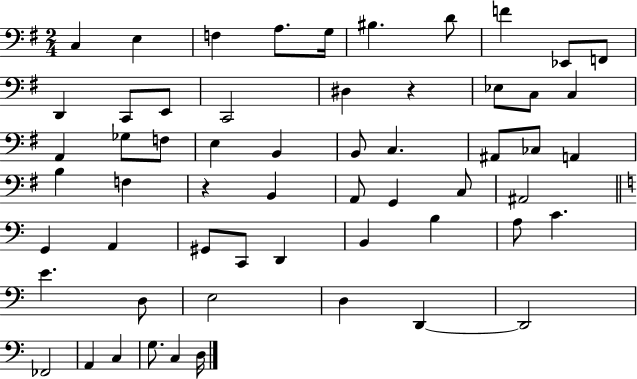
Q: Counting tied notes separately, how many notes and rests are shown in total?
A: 58